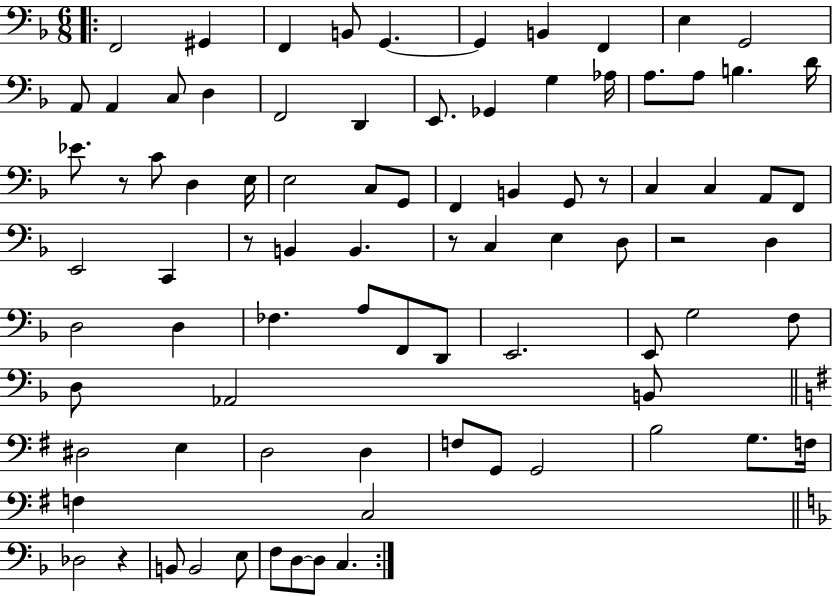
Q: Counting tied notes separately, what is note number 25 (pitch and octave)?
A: Eb4